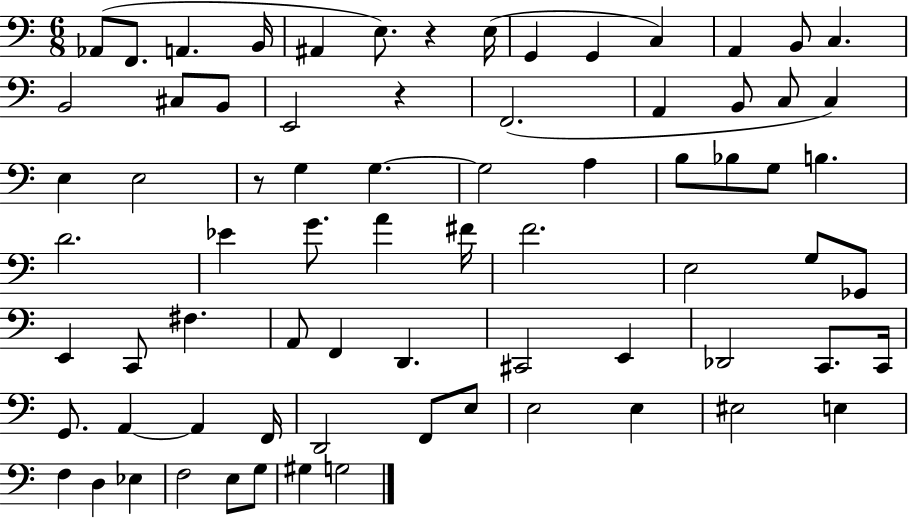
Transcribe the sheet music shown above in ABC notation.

X:1
T:
M:6/8
L:1/8
K:C clef=bass
(_A,, F,,3/2 =A,,3 B,,/2 | ^A,,2 E,3/2) z2 (E,/2 | G,,2 G,,2 C,2) | A,,2 B,, C,3 |
B,,4 ^C, B,, | E,,4 z2 | (F,,6 | A,,2 B,, C, C,2) |
E,2 E,4 | z G,2 G,3- | G,4 A,2 | B, _B, G, =B,3 |
D6 | _E2 G3/2 A2 ^F/2 | F6 | E,4 G, _G,, |
E,,2 C,, ^F,3 | A,, F,,2 D,,3 | ^C,,4 E,,2 | _D,,4 C,,3/2 C,,/2 |
G,,3/2 A,,2- A,,2 F,,/2 | D,,4 F,, E, | E,4 E,2 | ^E,4 =E,2 |
F,2 D,2 _E,2 | F,4 E, G, | ^G,2 =G,4 |]